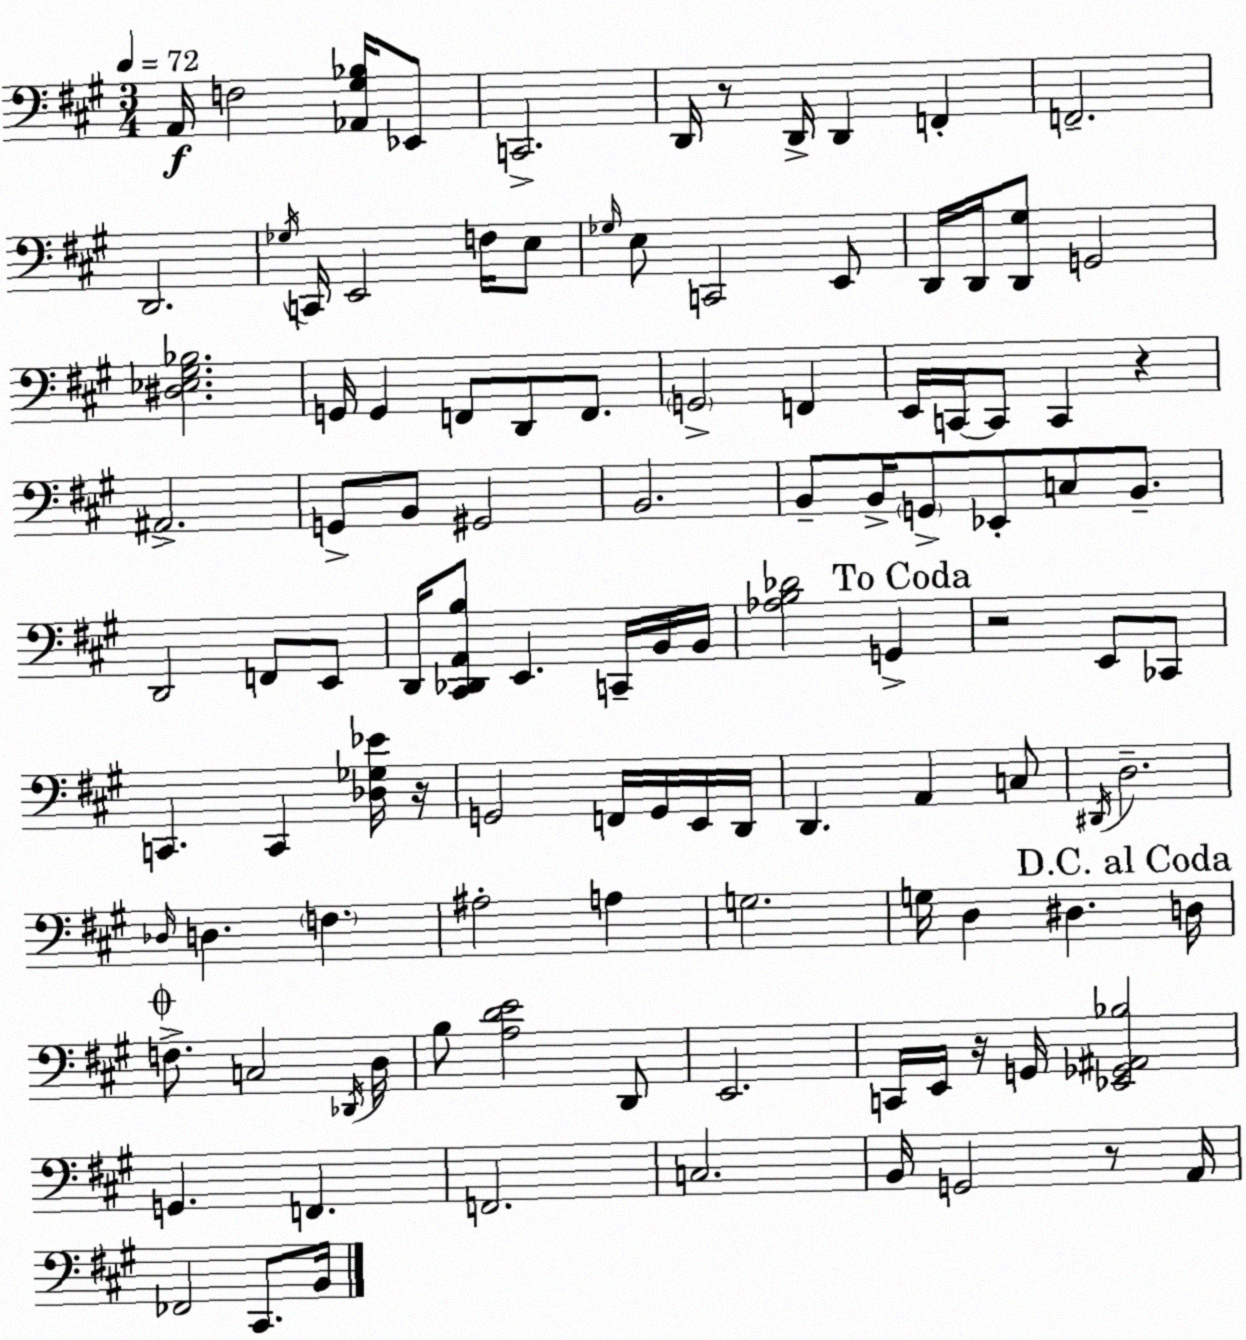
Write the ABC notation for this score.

X:1
T:
M:3/4
L:1/8
Q:1/4=72
K:A clef=bass
!f!A,,/2 =F,4 [_A,,G,_B,]/2 _E,, | !accent!=C,,6 | D,,/2 z !accent!D,,/2 D,,2 .=F,,2 | !tenuto!=F,,6 |
D,,6 | {/_G,/2} =C,,/2 E,,4 =F,/2 E, | {_G,/2} E, =C,,4 E,, | D,,/2 D,,/2 [D,,G,] =G,,4 |
[^D,_E,G,_B,]6 | =G,,/2 =G,,2 =F,, D,, =F,,3/2 | !accent!=G,,4 =F,,2 | E,,/2 =C,,/2- =C,, =C,,2 z2 |
!accent!^A,,6 | !accent!=G,, B,, ^G,,4 | B,,6 | !tenuto!B,, !accent!B,,/2 !accent!=G,, ._E,, =C, !tenuto!B,,3/2 |
D,,4 =F,, E,, | D,,/2 [C,,_D,,A,,B,] E,,3 !tenuto!=C,,/2 B,,/2 B,,/2 | [_A,B,_D]4 !accent!=G,,2 "^To Coda"| z4 E,, _C,, |
=C,,3 =C,,2 [_D,_G,_E]/2 z/2 | =G,,4 =F,,/2 =G,,/2 E,,/2 D,,/2 | D,,3 A,,2 =C, | {/^D,,/2} !tenuto!=D,6 |
{_D,/2} =D,3 =F,3 | .^A,4 =A,2 | =G,6 | =G,/2 D,2 ^D,3 =D,/2 "^D.C. al Coda"|
!coda!!accent!=F,3/2 =C,4 {/_D,,/2} =D,/2 | B, [A,DE]4 D,, | E,,6 | =C,,/2 E,,/2 z/2 =G,,/2 [_E,,_G,,^A,,_B,]4 |
=G,,3 =F,,3 | =F,,6 | =C,6 | B,,/2 =G,,4 z A,,/2 |
_F,,4 C,,3/2 B,,/2 |]